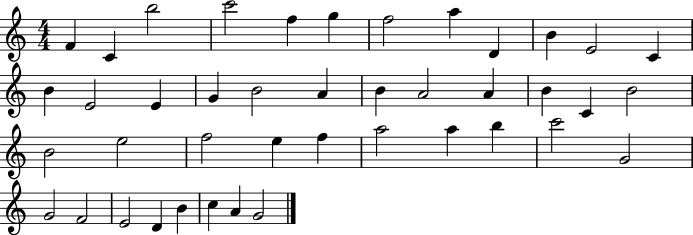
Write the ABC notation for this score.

X:1
T:
M:4/4
L:1/8
K:C
F2 C2 b4 | c'4 f2 g2 | f4 a2 D2 | B2 E4 C2 |
B2 E4 E2 | G2 B4 A2 | B2 A4 A2 | B2 C2 B4 |
B4 e4 | f4 e2 f2 | a4 a2 b2 | c'4 G4 |
G4 F4 | E4 D2 B2 | c2 A2 G4 |]